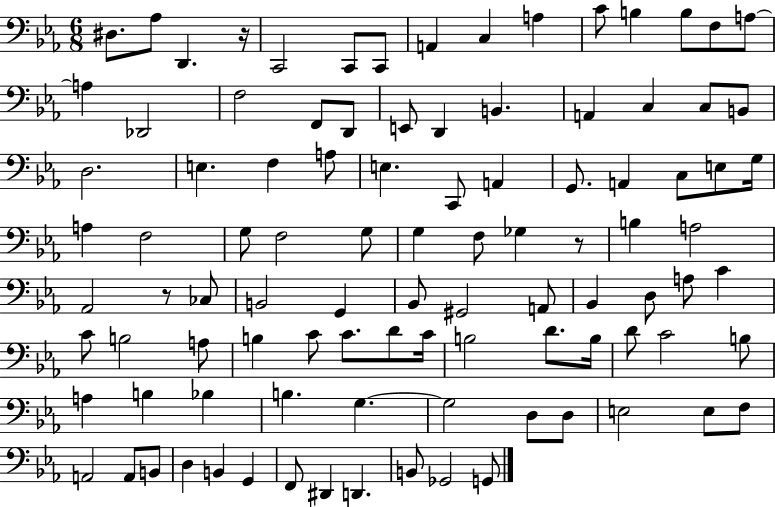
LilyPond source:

{
  \clef bass
  \numericTimeSignature
  \time 6/8
  \key ees \major
  dis8. aes8 d,4. r16 | c,2 c,8 c,8 | a,4 c4 a4 | c'8 b4 b8 f8 a8~ | \break a4 des,2 | f2 f,8 d,8 | e,8 d,4 b,4. | a,4 c4 c8 b,8 | \break d2. | e4. f4 a8 | e4. c,8 a,4 | g,8. a,4 c8 e8 g16 | \break a4 f2 | g8 f2 g8 | g4 f8 ges4 r8 | b4 a2 | \break aes,2 r8 ces8 | b,2 g,4 | bes,8 gis,2 a,8 | bes,4 d8 a8 c'4 | \break c'8 b2 a8 | b4 c'8 c'8. d'8 c'16 | b2 d'8. b16 | d'8 c'2 b8 | \break a4 b4 bes4 | b4. g4.~ | g2 d8 d8 | e2 e8 f8 | \break a,2 a,8 b,8 | d4 b,4 g,4 | f,8 dis,4 d,4. | b,8 ges,2 g,8 | \break \bar "|."
}